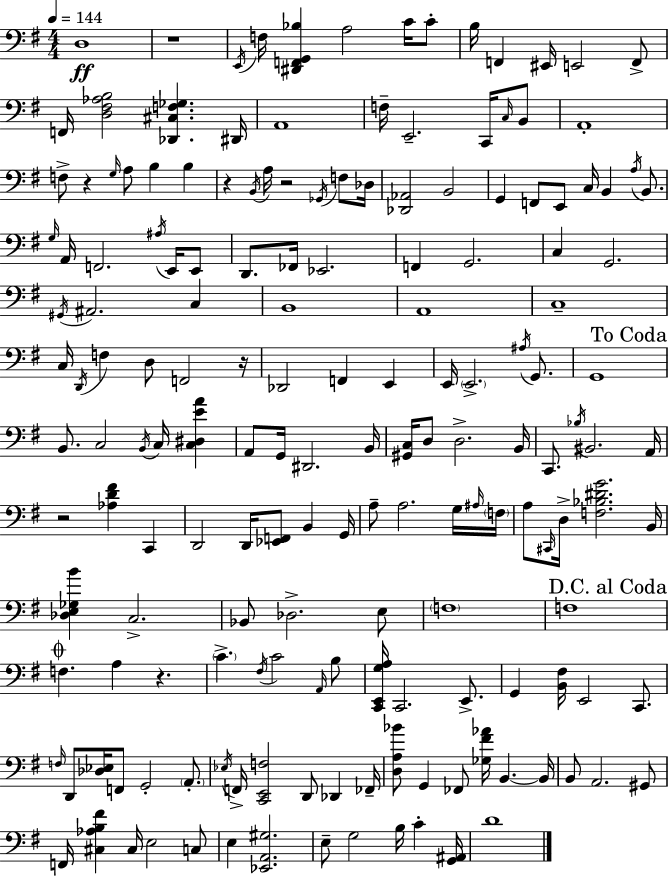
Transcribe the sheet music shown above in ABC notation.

X:1
T:
M:4/4
L:1/8
Q:1/4=144
K:Em clef=bass
!ff!D,8 | z8 | {/E,,/2} =F,/2 [^D,,=F,,G,,_B,]2 A,4 C/2 .C | B,/2 =F,,2 ^E,,/2 =E,,4 !accent!=F,, |
=F,,/2 [D,^F,_A,B,]4 [_D,,^C,=F,_G,]3 ^D,,/2 | A,,8 | !tenuto!=F,/2 !tenuto!E,,6 C,,/2 {C,/2} B,, | .A,,8 |
!accent!=F, z2 {G,/2} A, B,2 B,2 | z2 {/B,,/2} A,/2 z4 {/_G,,/2} =F, _D,/2 | [_D,,_A,,]4 B,,4 | G,,2 =F,, E,, C,/2 B,,2 {/A,/2} B,,3/2 |
{G,/2} A,,/2 =F,,6 {/^A,/2} E,,/2 E,, | D,,3/2 _F,,/2 _E,,6 | =F,,2 G,,6 | C,2 G,,6 |
{/^G,,/2} ^A,,6 C,2 | B,,8 | A,,8 | !tenuto!C,8 |
C,/2 {/D,,/2} =F,2 D, =F,,4 z/2 | _D,,4 =F,,2 E,,2 | E,,/2 !accent!E,,6 {/^A,/2} G,,3/2 | G,,8 "^To Coda"|
B,,3/2 C,4 {/B,,/2} C,/2 [C,^D,EA]2 | A,, G,,/2 ^D,,6 B,,/2 | [^G,,C,]/2 D, !accent!D,6 B,,/2 | C,,3/2 {/_B,/2} ^B,,6 A,,/2 |
z4 [_A,DF]2 C,,2 | D,,4 D,,/2 [_E,,=F,,] B,,2 G,,/2 | !tenuto!A, A,6 G,/2 {^A,/2} =F,/2 | A, {^C,,/2} !accent!D,/2 [=F,_B,^DG]6 =B,,/2 |
[_D,E,_G,B]2 !accent!C,6 | _B,, !accent!_D,6 E, | =F,8 | =F,8 "^D.C. al Coda"|
!coda!=F,3 A,2 z3 | !accent!C3 {/F,/2} C4 {A,,/2} B, | [C,,E,,G,A,]/2 C,,6 !accent!E,,3/2 | G,,2 [B,,F,]/2 E,,4 C,,3/2 |
{=F,/2} D,, [_D,_E,]/2 =F,, .G,,4 .A,,3/2 | {/_E,/2} !accent!=F,,/2 [C,,=E,,=F,]4 D,, _D,,2 !tenuto!_F,,/2 | [D,A,_B] G,,2 _F,, [_G,^F_A]/2 =B,,3- =B,,/2 | B,, A,,6 ^G,, |
=F,,/2 [^C,_A,B,^F]2 ^C,/2 E,4 =C, | E,2 [_E,,A,,^G,]6 | !tenuto!E, G,4 B,/2 .C2 [G,,^A,,]/2 | D8 |]